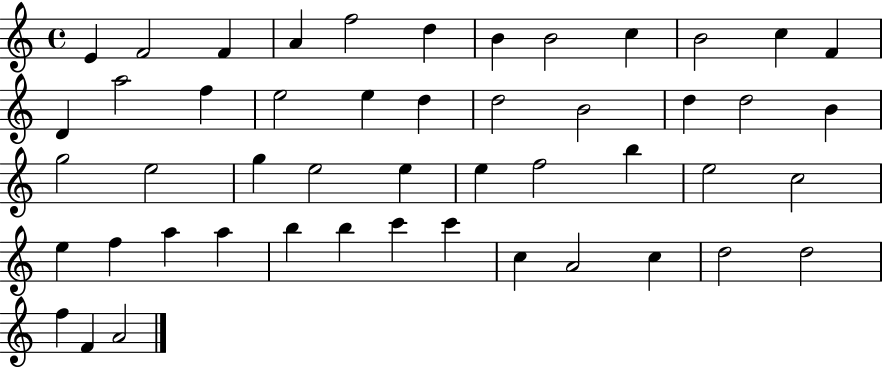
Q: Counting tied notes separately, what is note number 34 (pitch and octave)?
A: E5